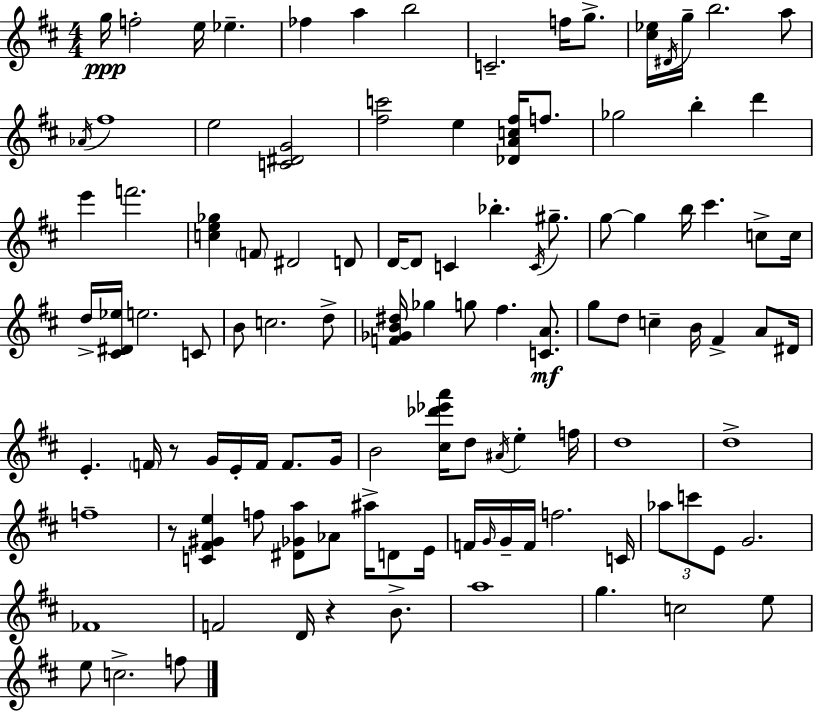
G5/s F5/h E5/s Eb5/q. Fb5/q A5/q B5/h C4/h. F5/s G5/e. [C#5,Eb5]/s {D#4/s} G5/s B5/h. A5/e {Ab4/s} F#5/w E5/h [C4,D#4,G4]/h [F#5,C6]/h E5/q [Db4,A4,C5,F#5]/s F5/e. Gb5/h B5/q D6/q E6/q F6/h. [C5,E5,Gb5]/q F4/e D#4/h D4/e D4/s D4/e C4/q Bb5/q. {C4/s} G#5/e. G5/e G5/q B5/s C#6/q. C5/e C5/s D5/s [C#4,D#4,Eb5]/s E5/h. C4/e B4/e C5/h. D5/e [F4,Gb4,B4,D#5]/s Gb5/q G5/e F#5/q. [C4,A4]/e. G5/e D5/e C5/q B4/s F#4/q A4/e D#4/s E4/q. F4/s R/e G4/s E4/s F4/s F4/e. G4/s B4/h [C#5,Db6,Eb6,A6]/s D5/e {A#4/s} E5/q F5/s D5/w D5/w F5/w R/e [C4,F#4,G#4,E5]/q F5/e [D#4,Gb4,A5]/e Ab4/e A#5/s D4/e E4/s F4/s {G4/s} G4/s F4/s F5/h. C4/s 3(Ab5/e C6/e E4/e) G4/h. Fb4/w F4/h D4/s R/q B4/e. A5/w G5/q. C5/h E5/e E5/e C5/h. F5/e